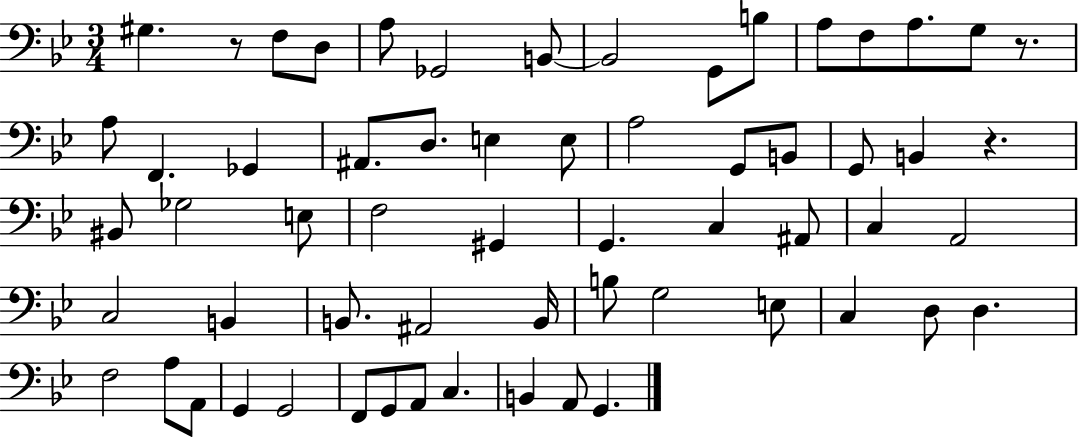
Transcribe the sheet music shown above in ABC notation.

X:1
T:
M:3/4
L:1/8
K:Bb clef=bass
^G,3 z F, D, | A, _G,,4 =B,,- | =B,,4 G,, =B, | A, F, A,3/2 G, z3/2 |
A, F,,3 _G,,2 | ^A,,3/2 D,3/2 =E,2 =E, | A,4 G,, =B,, | G,, =B,,2 z3 |
^B,, _G,4 =E, | F,4 ^G,,2 | G,,3 C,2 ^A,, | C,2 A,,4 |
C,4 =B,,2 | =B,,3/2 ^A,,4 =B,,/2 | =B, G,4 =E, | C,2 D, D,3 |
F,4 A, A,, | G,,2 G,,4 | F,, G,, A,, C,3 | =B,,2 A,, G,,3 |]